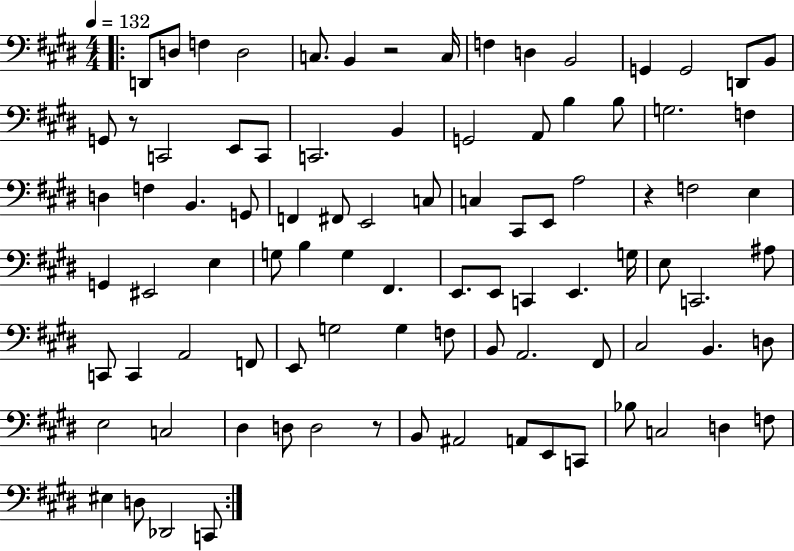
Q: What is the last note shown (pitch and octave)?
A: C2